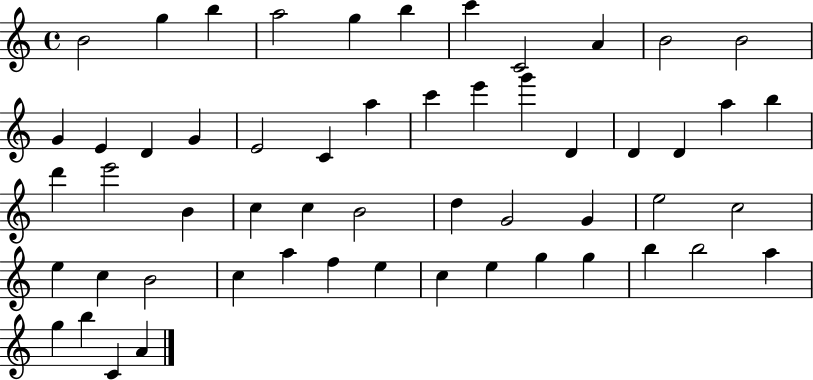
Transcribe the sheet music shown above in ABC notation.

X:1
T:
M:C
L:1/8
K:C
B4 g2 b2 | a4 g2 b2 | c'2 C4 A2 | B4 B4 |
G2 E2 D2 G2 | E4 C2 a2 | c'2 e'2 g'2 D2 | D2 D2 a2 b2 |
d'2 e'4 B2 | c2 c2 B4 | d2 G4 G2 | e4 c4 |
e2 c2 B4 | c2 a2 f2 e2 | c2 e2 g2 g2 | b2 b4 a2 |
g2 b2 C2 A2 |]